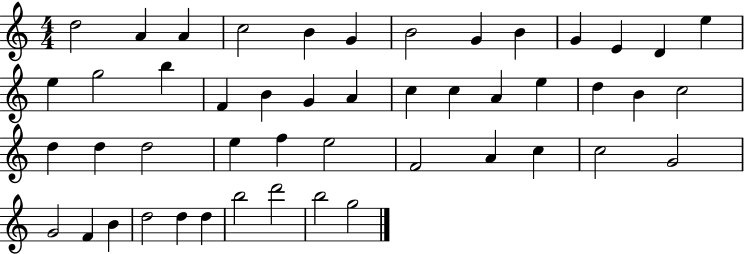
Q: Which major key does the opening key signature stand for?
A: C major